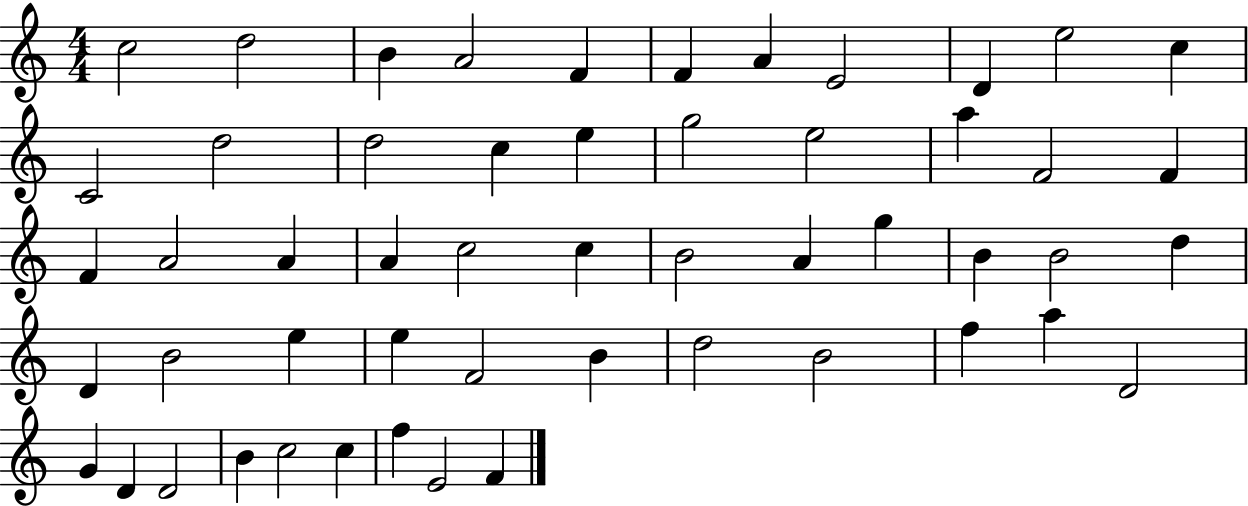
C5/h D5/h B4/q A4/h F4/q F4/q A4/q E4/h D4/q E5/h C5/q C4/h D5/h D5/h C5/q E5/q G5/h E5/h A5/q F4/h F4/q F4/q A4/h A4/q A4/q C5/h C5/q B4/h A4/q G5/q B4/q B4/h D5/q D4/q B4/h E5/q E5/q F4/h B4/q D5/h B4/h F5/q A5/q D4/h G4/q D4/q D4/h B4/q C5/h C5/q F5/q E4/h F4/q